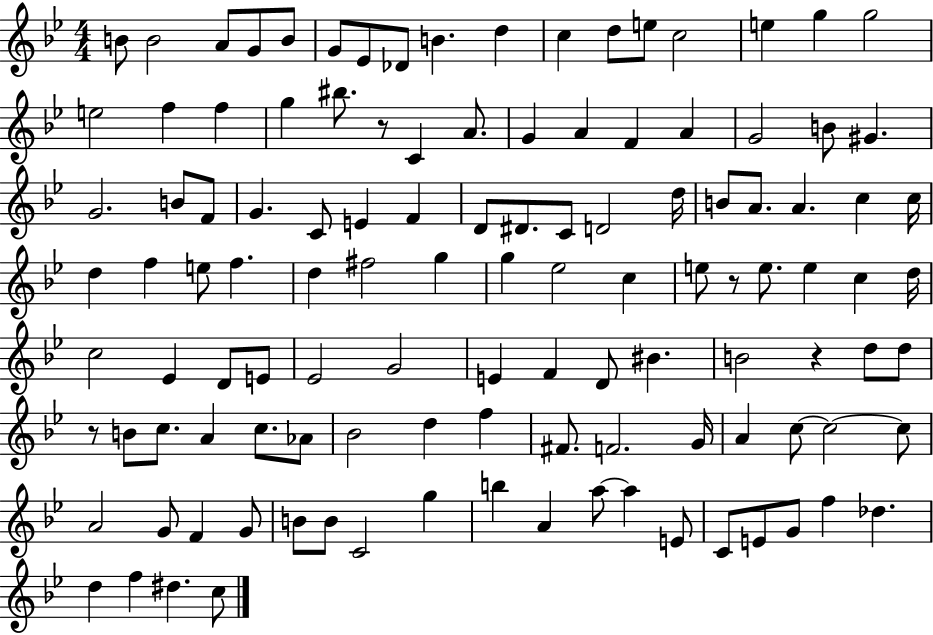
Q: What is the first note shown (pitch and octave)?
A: B4